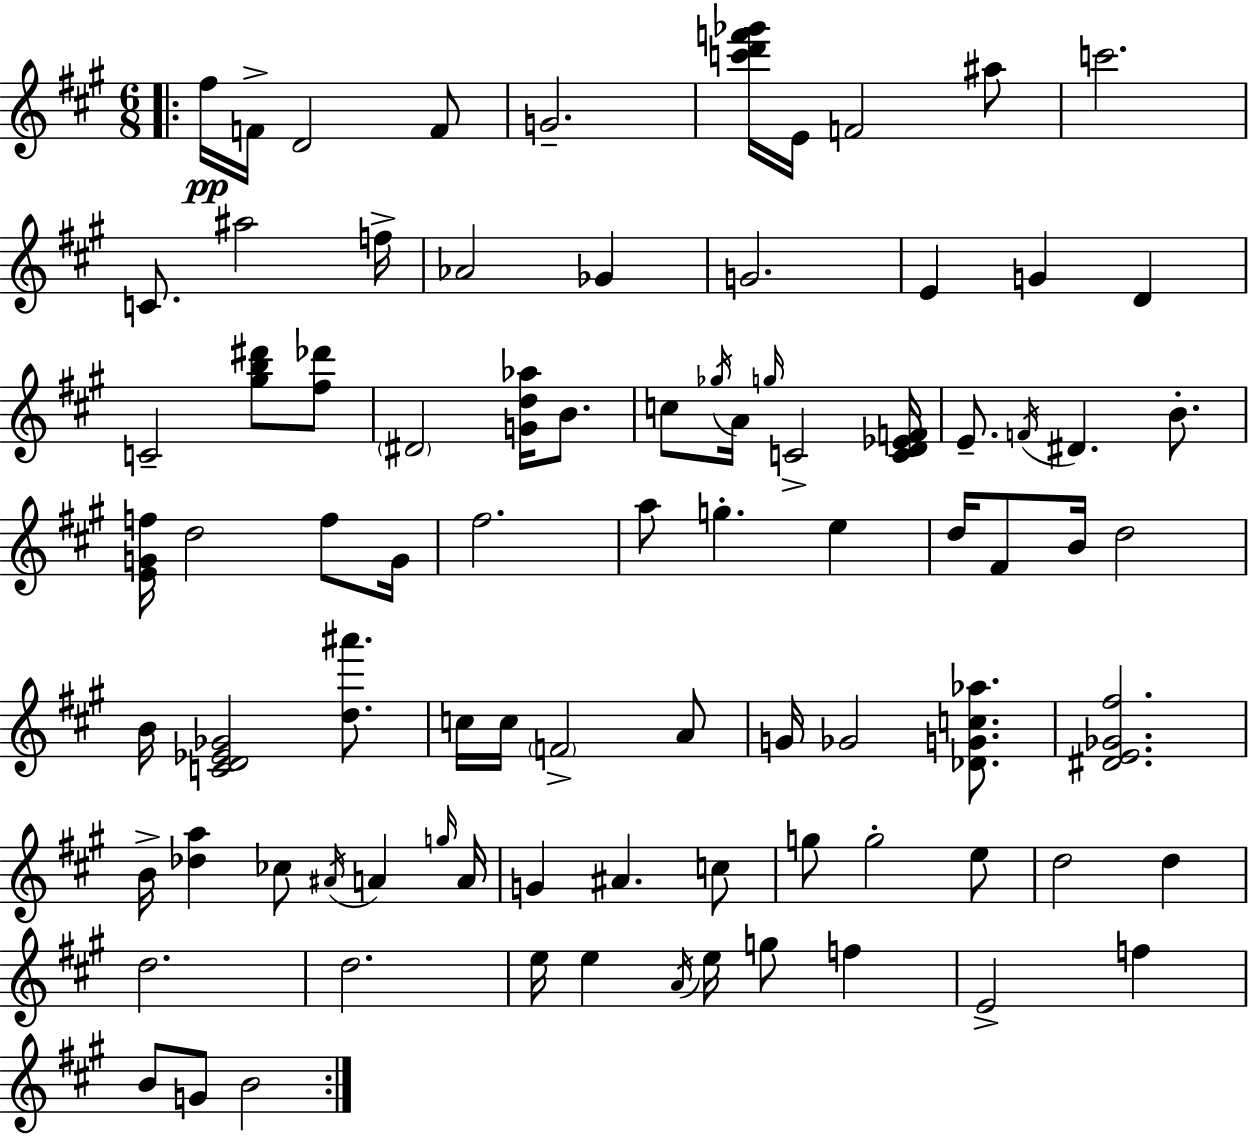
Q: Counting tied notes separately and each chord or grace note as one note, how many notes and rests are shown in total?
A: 86